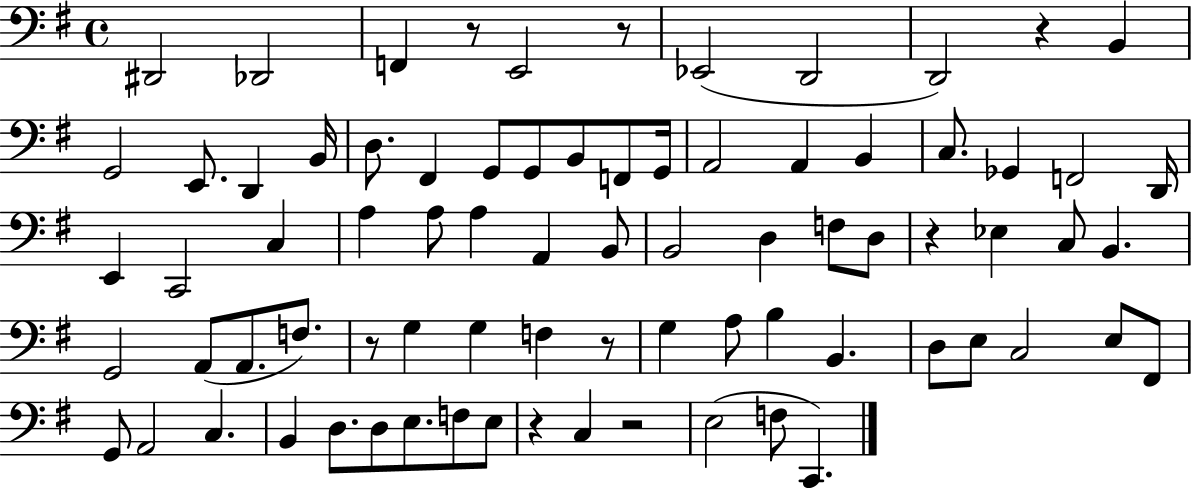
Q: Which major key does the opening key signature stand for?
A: G major